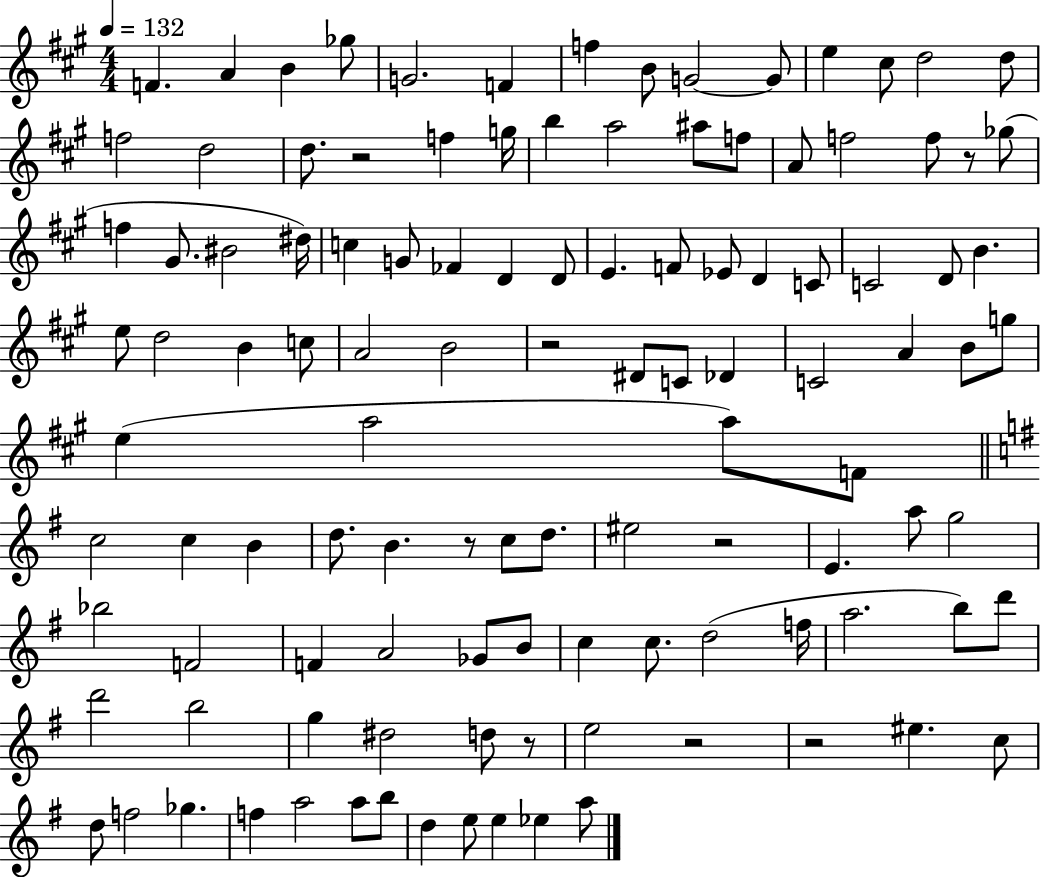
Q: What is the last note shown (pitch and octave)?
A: A5